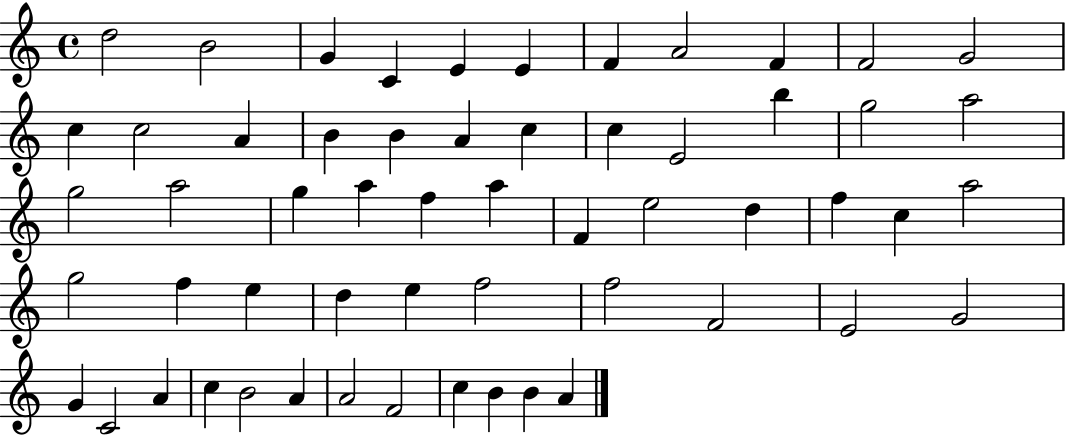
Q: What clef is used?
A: treble